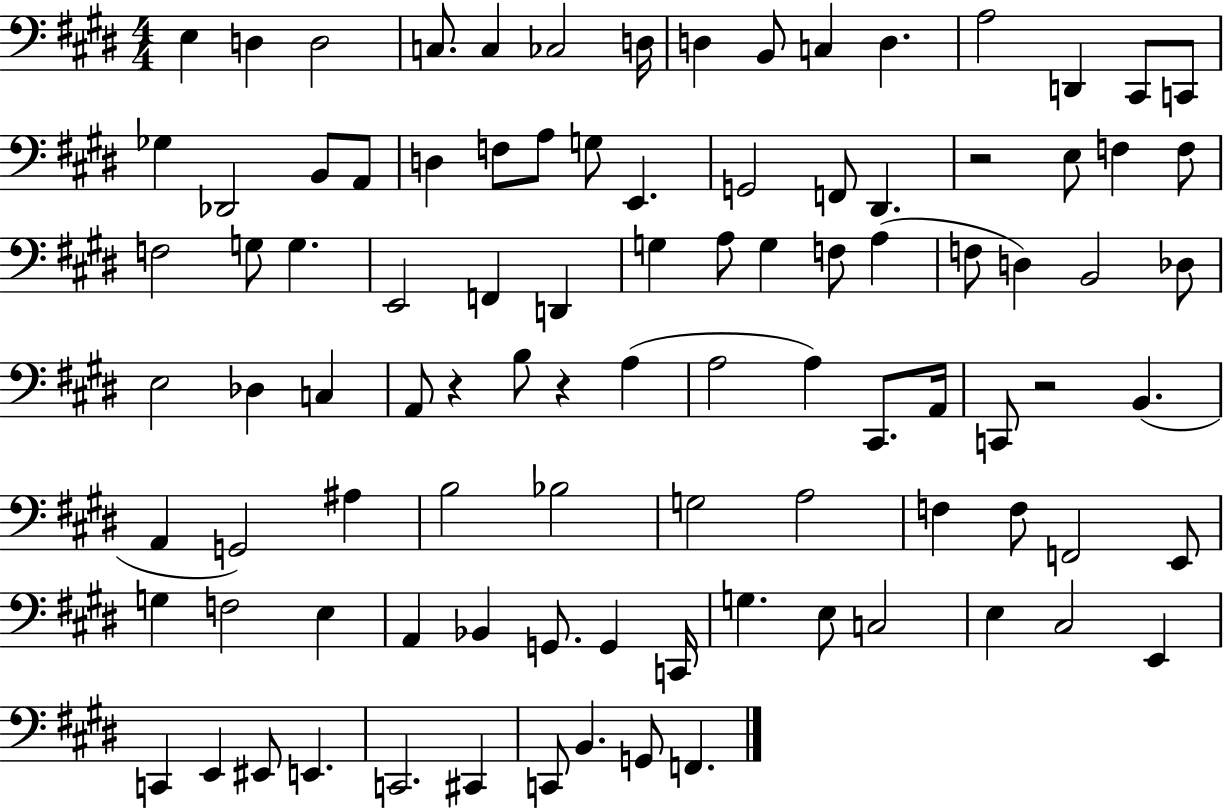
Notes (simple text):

E3/q D3/q D3/h C3/e. C3/q Cb3/h D3/s D3/q B2/e C3/q D3/q. A3/h D2/q C#2/e C2/e Gb3/q Db2/h B2/e A2/e D3/q F3/e A3/e G3/e E2/q. G2/h F2/e D#2/q. R/h E3/e F3/q F3/e F3/h G3/e G3/q. E2/h F2/q D2/q G3/q A3/e G3/q F3/e A3/q F3/e D3/q B2/h Db3/e E3/h Db3/q C3/q A2/e R/q B3/e R/q A3/q A3/h A3/q C#2/e. A2/s C2/e R/h B2/q. A2/q G2/h A#3/q B3/h Bb3/h G3/h A3/h F3/q F3/e F2/h E2/e G3/q F3/h E3/q A2/q Bb2/q G2/e. G2/q C2/s G3/q. E3/e C3/h E3/q C#3/h E2/q C2/q E2/q E#2/e E2/q. C2/h. C#2/q C2/e B2/q. G2/e F2/q.